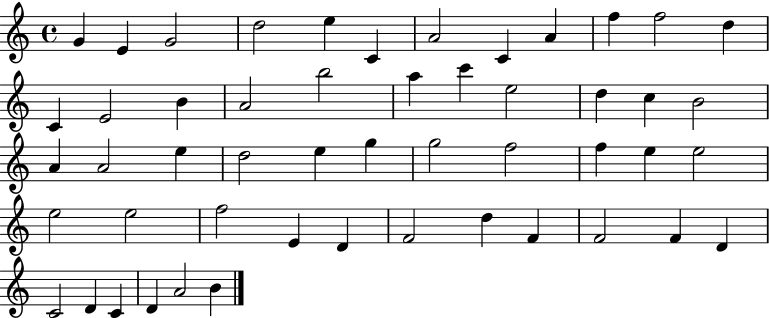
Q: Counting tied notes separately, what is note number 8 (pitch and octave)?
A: C4